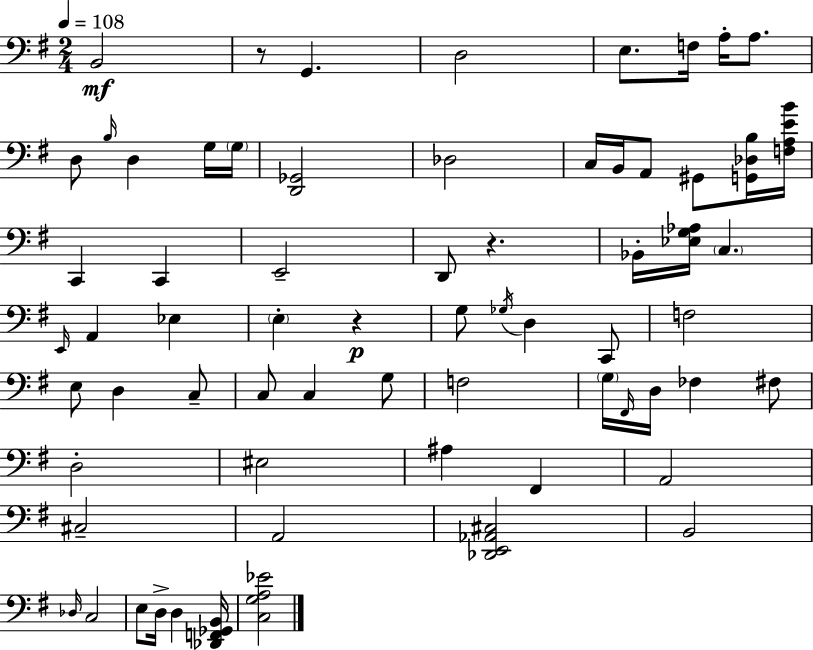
{
  \clef bass
  \numericTimeSignature
  \time 2/4
  \key g \major
  \tempo 4 = 108
  b,2\mf | r8 g,4. | d2 | e8. f16 a16-. a8. | \break d8 \grace { b16 } d4 g16 \parenthesize g16 | <d, ges,>2 | des2 | c16 b,16 a,8 gis,8 <g, des b>16 <f a e' b'>16 | \break c,4 c,4 | e,2-- | d,8 r4. | bes,16-. <ees g aes>16 \parenthesize c4. | \break \grace { e,16 } a,4 ees4 | \parenthesize e4-. r4\p | g8 \acciaccatura { ges16 } d4 c,8 | f2 | \break e8 d4 c8-- | c8 c4 g8 | f2 | \parenthesize g16 \grace { fis,16 } d16 fes4 fis8 | \break d2-. | eis2 | ais4 fis,4 | a,2 | \break cis2-- | a,2 | <des, e, aes, cis>2 | b,2 | \break \grace { des16 } c2 | e8 d16-> d4 <des, f, ges, b,>16 | <c g a ees'>2 | \bar "|."
}